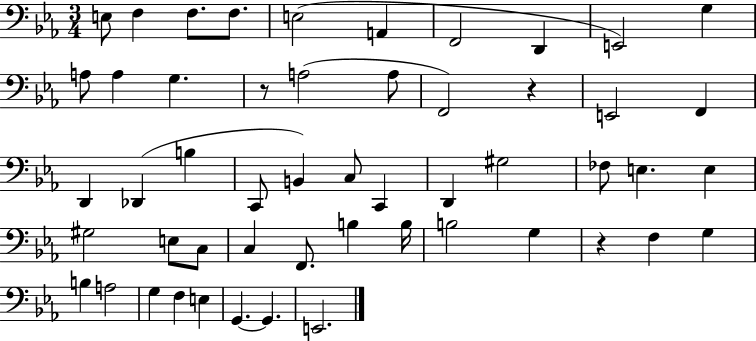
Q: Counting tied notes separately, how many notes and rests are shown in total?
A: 52